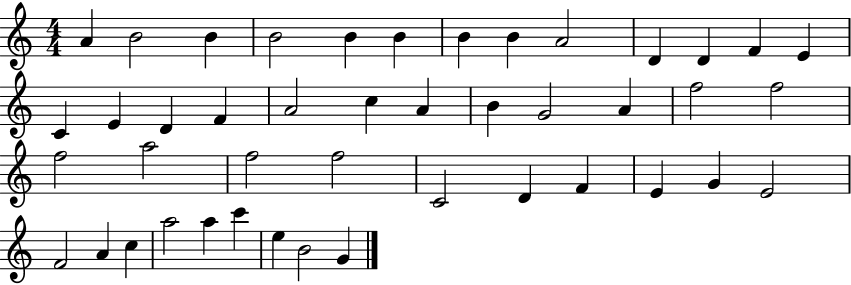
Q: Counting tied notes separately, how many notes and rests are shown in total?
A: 44